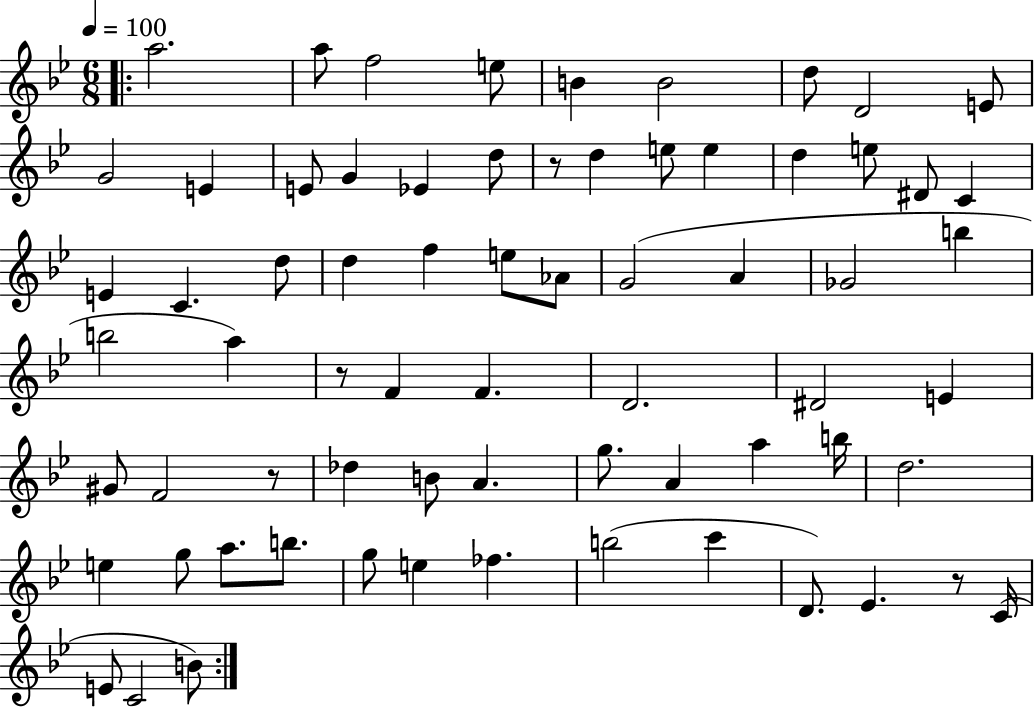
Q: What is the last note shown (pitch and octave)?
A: B4